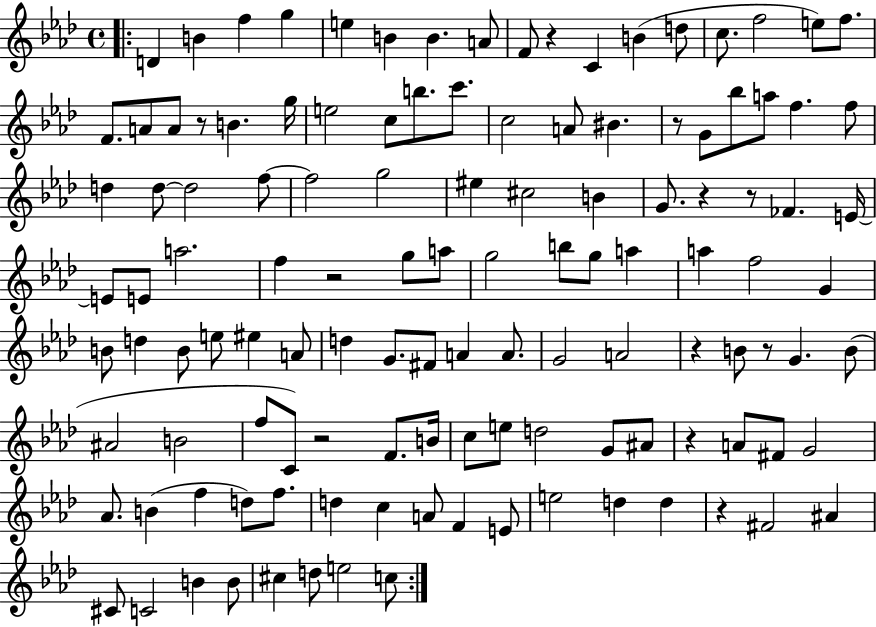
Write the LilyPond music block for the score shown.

{
  \clef treble
  \time 4/4
  \defaultTimeSignature
  \key aes \major
  \repeat volta 2 { \bar ".|:" d'4 b'4 f''4 g''4 | e''4 b'4 b'4. a'8 | f'8 r4 c'4 b'4( d''8 | c''8. f''2 e''8) f''8. | \break f'8. a'8 a'8 r8 b'4. g''16 | e''2 c''8 b''8. c'''8. | c''2 a'8 bis'4. | r8 g'8 bes''8 a''8 f''4. f''8 | \break d''4 d''8~ d''2 f''8~ | f''2 g''2 | eis''4 cis''2 b'4 | g'8. r4 r8 fes'4. e'16~ | \break e'8 e'8 a''2. | f''4 r2 g''8 a''8 | g''2 b''8 g''8 a''4 | a''4 f''2 g'4 | \break b'8 d''4 b'8 e''8 eis''4 a'8 | d''4 g'8. fis'8 a'4 a'8. | g'2 a'2 | r4 b'8 r8 g'4. b'8( | \break ais'2 b'2 | f''8 c'8) r2 f'8. b'16 | c''8 e''8 d''2 g'8 ais'8 | r4 a'8 fis'8 g'2 | \break aes'8. b'4( f''4 d''8) f''8. | d''4 c''4 a'8 f'4 e'8 | e''2 d''4 d''4 | r4 fis'2 ais'4 | \break cis'8 c'2 b'4 b'8 | cis''4 d''8 e''2 c''8 | }
}